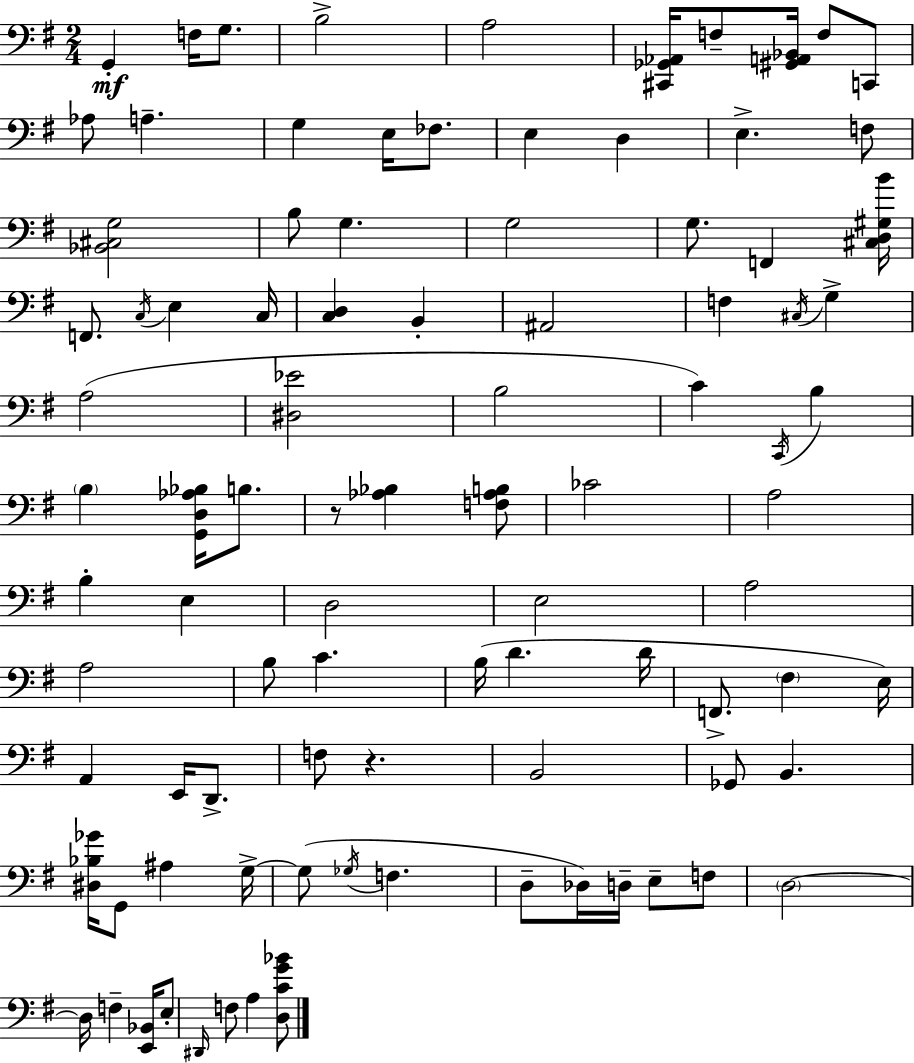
{
  \clef bass
  \numericTimeSignature
  \time 2/4
  \key e \minor
  g,4-.\mf f16 g8. | b2-> | a2 | <cis, ges, aes,>16 f8-- <gis, a, bes,>16 f8 c,8 | \break aes8 a4.-- | g4 e16 fes8. | e4 d4 | e4.-> f8 | \break <bes, cis g>2 | b8 g4. | g2 | g8. f,4 <cis d gis b'>16 | \break f,8. \acciaccatura { c16 } e4 c16 | <c d>4 b,4-. | ais,2 | f4 \acciaccatura { cis16 } g4-> | \break a2( | <dis ees'>2 | b2 | c'4) \acciaccatura { c,16 } b4 | \break \parenthesize b4 <g, d aes bes>16 b8. | r8 <aes bes>4 <f aes b>8 | ces'2 | a2 | \break b4-. e4 | d2 | e2 | a2 | \break a2 | b8 c'4. | b16( d'4. d'16 | f,8.-> \parenthesize fis4 e16) | \break a,4 e,16 d,8.-> | f8 r4. | b,2 | ges,8 b,4. | \break <dis bes ges'>16 g,8 ais4 g16->~ | g8( \acciaccatura { ges16 } f4. | d8-- des16) d16-- e8-- f8 | \parenthesize d2~ | \break d16 f4-- <e, bes,>16 e8-. | \grace { dis,16 } f8 a4 <d c' g' bes'>8 | \bar "|."
}